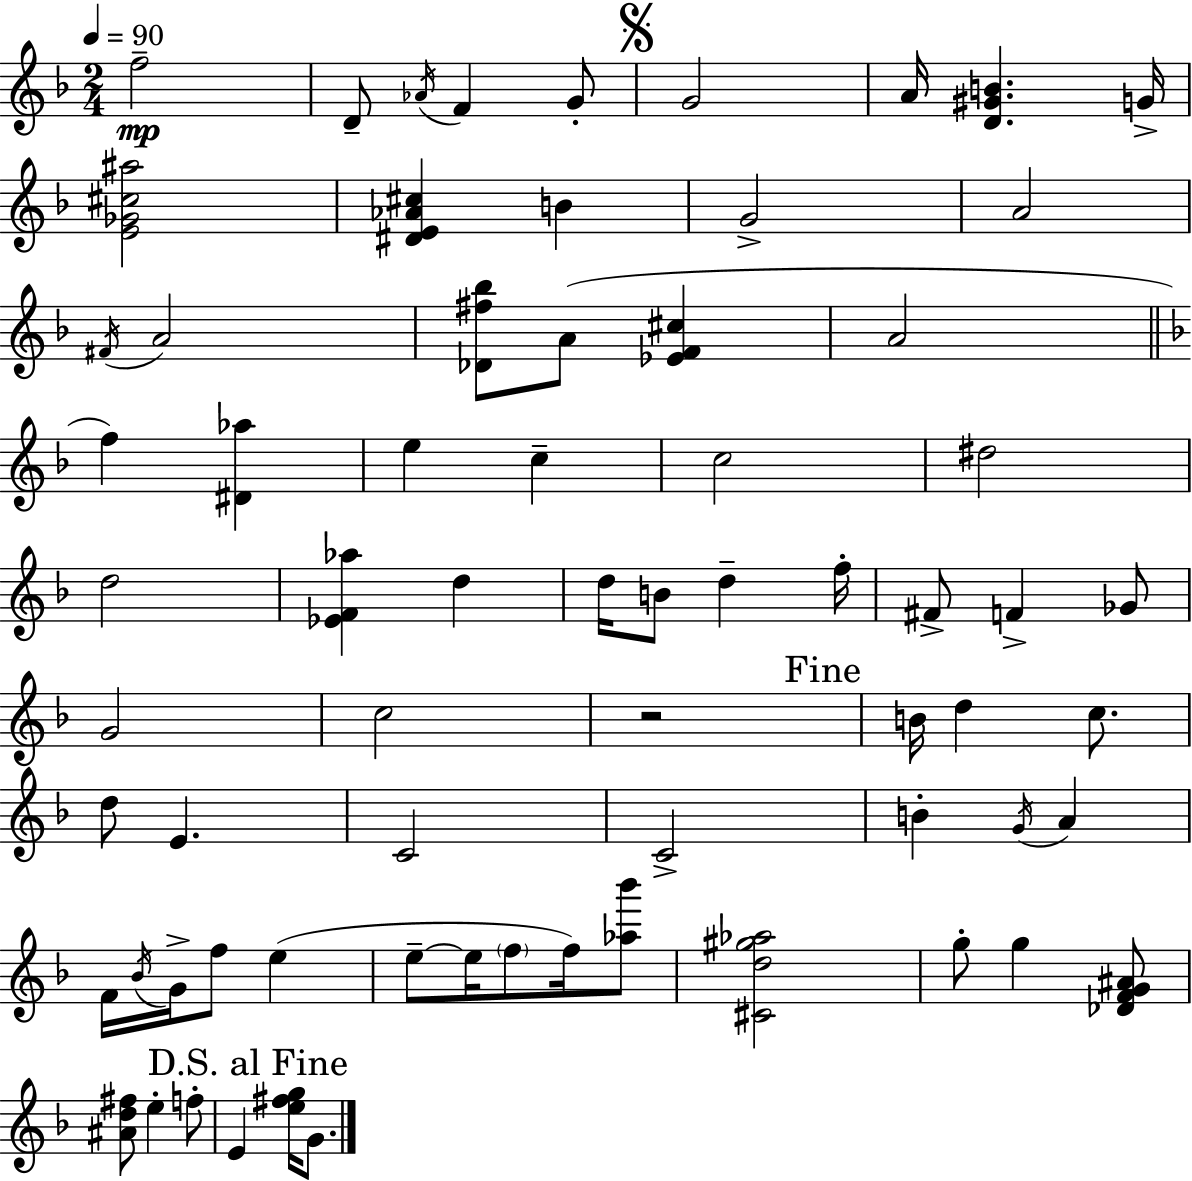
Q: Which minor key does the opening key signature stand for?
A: D minor